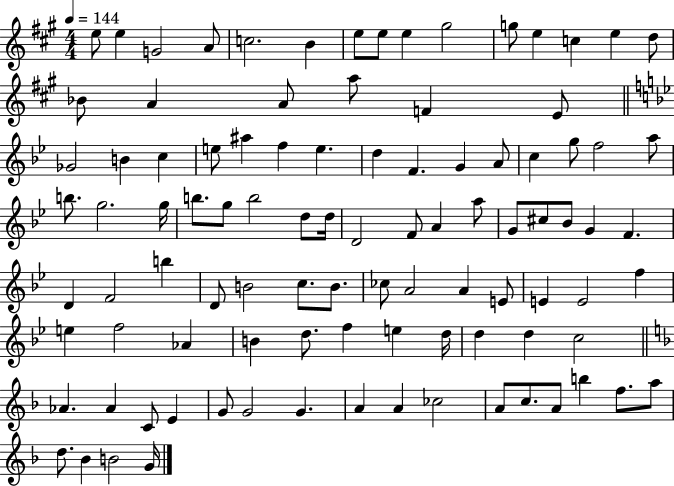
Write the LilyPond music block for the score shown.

{
  \clef treble
  \numericTimeSignature
  \time 4/4
  \key a \major
  \tempo 4 = 144
  e''8 e''4 g'2 a'8 | c''2. b'4 | e''8 e''8 e''4 gis''2 | g''8 e''4 c''4 e''4 d''8 | \break bes'8 a'4 a'8 a''8 f'4 e'8 | \bar "||" \break \key bes \major ges'2 b'4 c''4 | e''8 ais''4 f''4 e''4. | d''4 f'4. g'4 a'8 | c''4 g''8 f''2 a''8 | \break b''8. g''2. g''16 | b''8. g''8 b''2 d''8 d''16 | d'2 f'8 a'4 a''8 | g'8 cis''8 bes'8 g'4 f'4. | \break d'4 f'2 b''4 | d'8 b'2 c''8. b'8. | ces''8 a'2 a'4 e'8 | e'4 e'2 f''4 | \break e''4 f''2 aes'4 | b'4 d''8. f''4 e''4 d''16 | d''4 d''4 c''2 | \bar "||" \break \key d \minor aes'4. aes'4 c'8 e'4 | g'8 g'2 g'4. | a'4 a'4 ces''2 | a'8 c''8. a'8 b''4 f''8. a''8 | \break d''8. bes'4 b'2 g'16 | \bar "|."
}